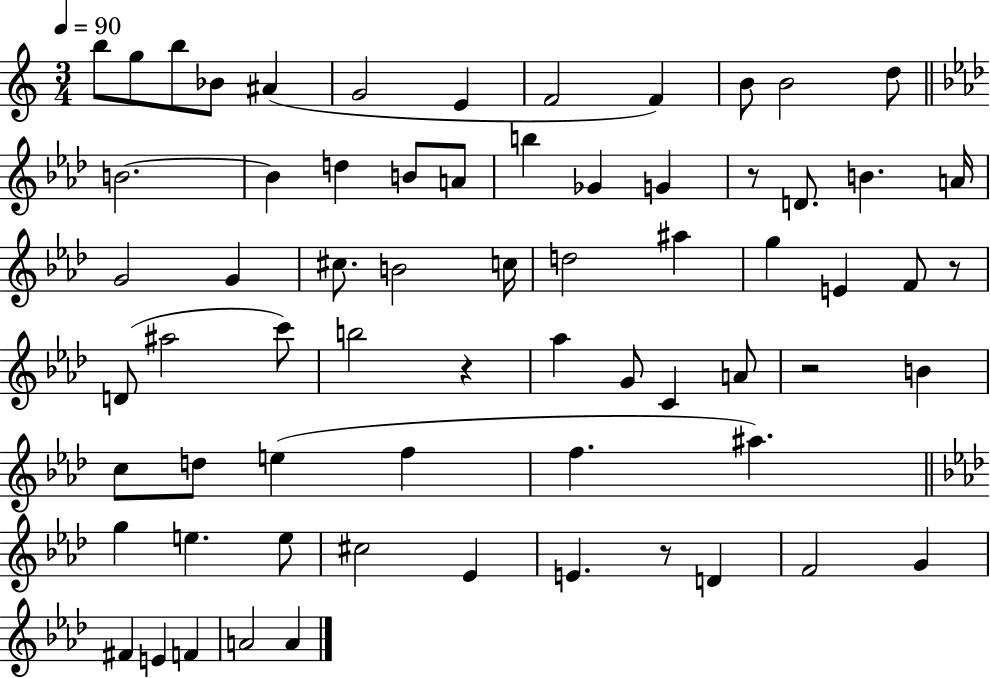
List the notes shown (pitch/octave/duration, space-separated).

B5/e G5/e B5/e Bb4/e A#4/q G4/h E4/q F4/h F4/q B4/e B4/h D5/e B4/h. B4/q D5/q B4/e A4/e B5/q Gb4/q G4/q R/e D4/e. B4/q. A4/s G4/h G4/q C#5/e. B4/h C5/s D5/h A#5/q G5/q E4/q F4/e R/e D4/e A#5/h C6/e B5/h R/q Ab5/q G4/e C4/q A4/e R/h B4/q C5/e D5/e E5/q F5/q F5/q. A#5/q. G5/q E5/q. E5/e C#5/h Eb4/q E4/q. R/e D4/q F4/h G4/q F#4/q E4/q F4/q A4/h A4/q